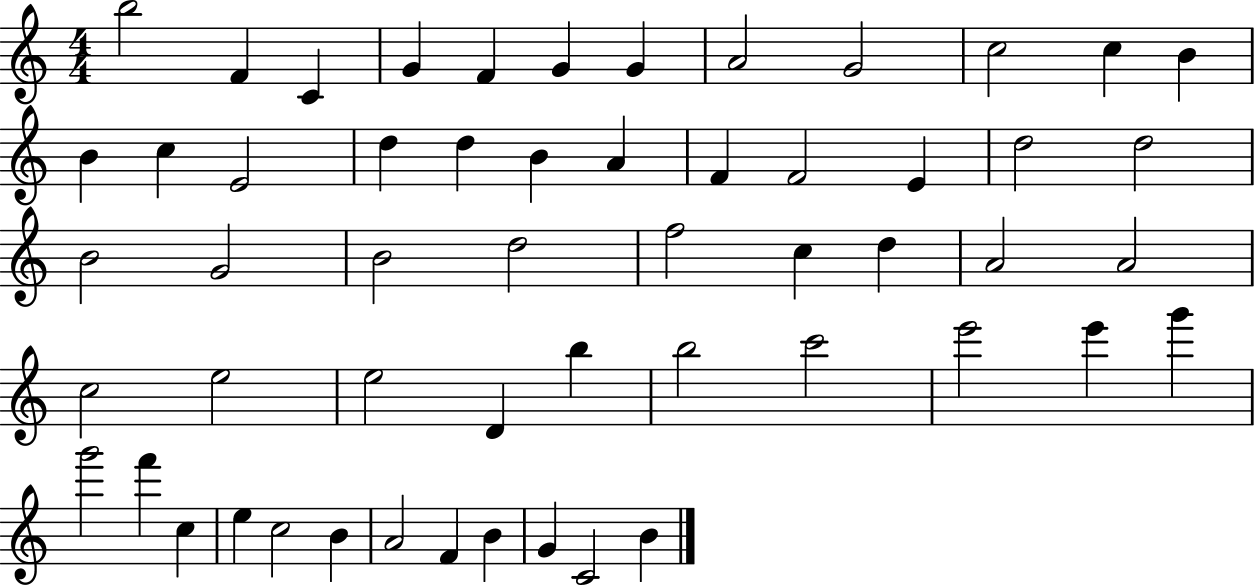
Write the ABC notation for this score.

X:1
T:
M:4/4
L:1/8
K:C
b4 F2 C2 | G2 F2 G2 G2 | A4 G4 | c4 c2 B2 |
B2 c2 E4 | d2 d2 B2 A2 | F2 F4 E2 | d4 d4 |
B4 G4 | B4 d4 | f4 c2 d2 | A4 A4 |
c4 e4 | e4 D2 b2 | b4 c'4 | e'4 e'2 g'2 |
g'4 f'2 c2 | e2 c4 B2 | A4 F2 B2 | G2 C4 B2 |]